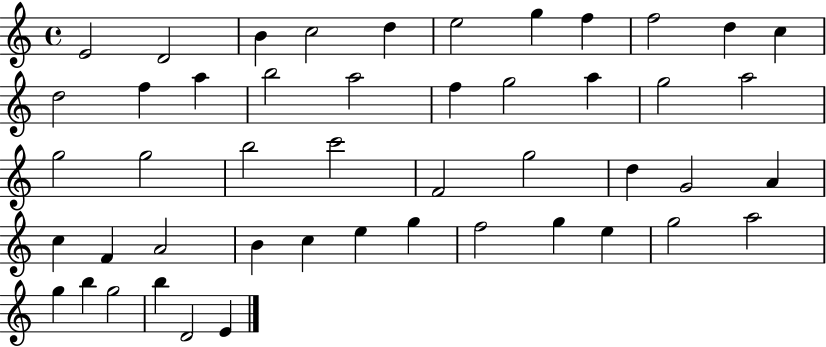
{
  \clef treble
  \time 4/4
  \defaultTimeSignature
  \key c \major
  e'2 d'2 | b'4 c''2 d''4 | e''2 g''4 f''4 | f''2 d''4 c''4 | \break d''2 f''4 a''4 | b''2 a''2 | f''4 g''2 a''4 | g''2 a''2 | \break g''2 g''2 | b''2 c'''2 | f'2 g''2 | d''4 g'2 a'4 | \break c''4 f'4 a'2 | b'4 c''4 e''4 g''4 | f''2 g''4 e''4 | g''2 a''2 | \break g''4 b''4 g''2 | b''4 d'2 e'4 | \bar "|."
}